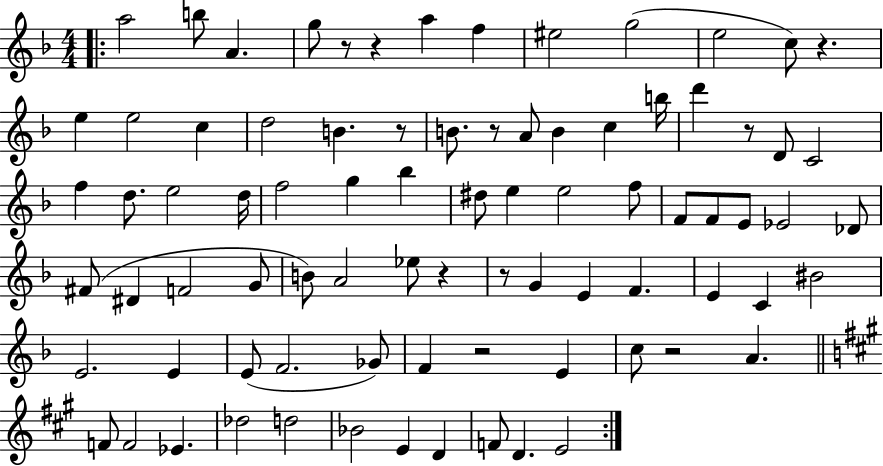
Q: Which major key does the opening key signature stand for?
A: F major